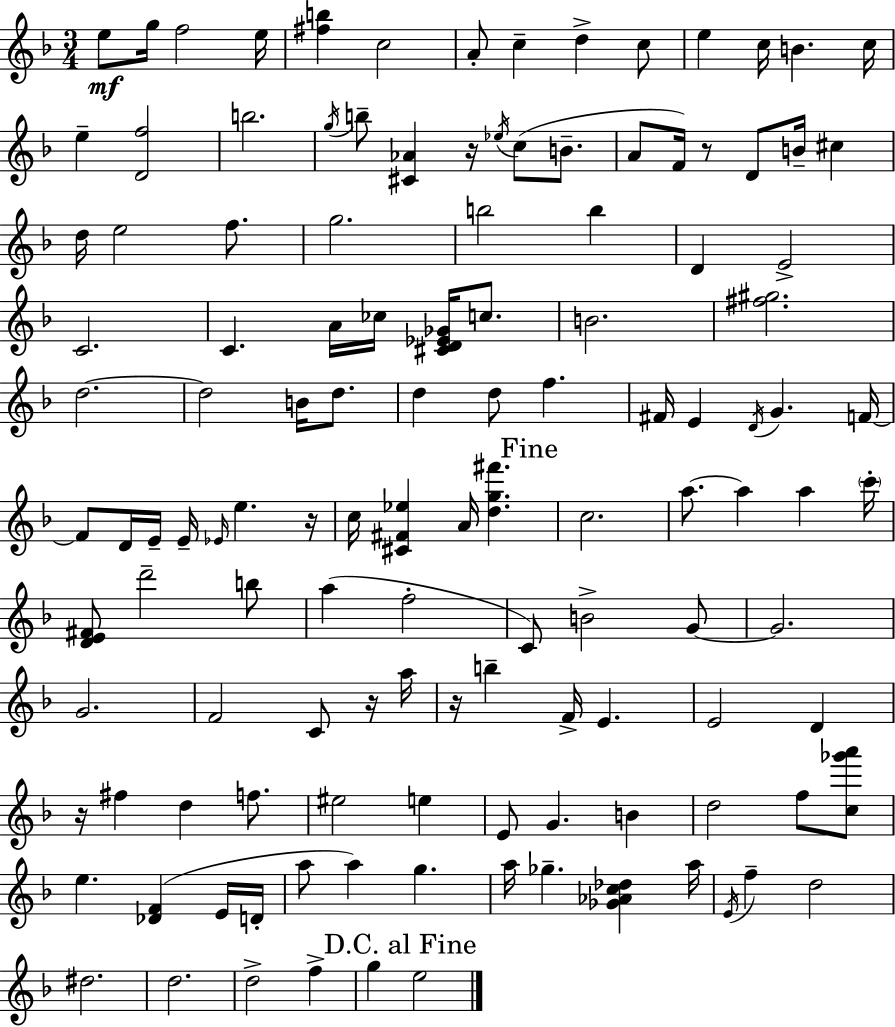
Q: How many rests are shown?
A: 6